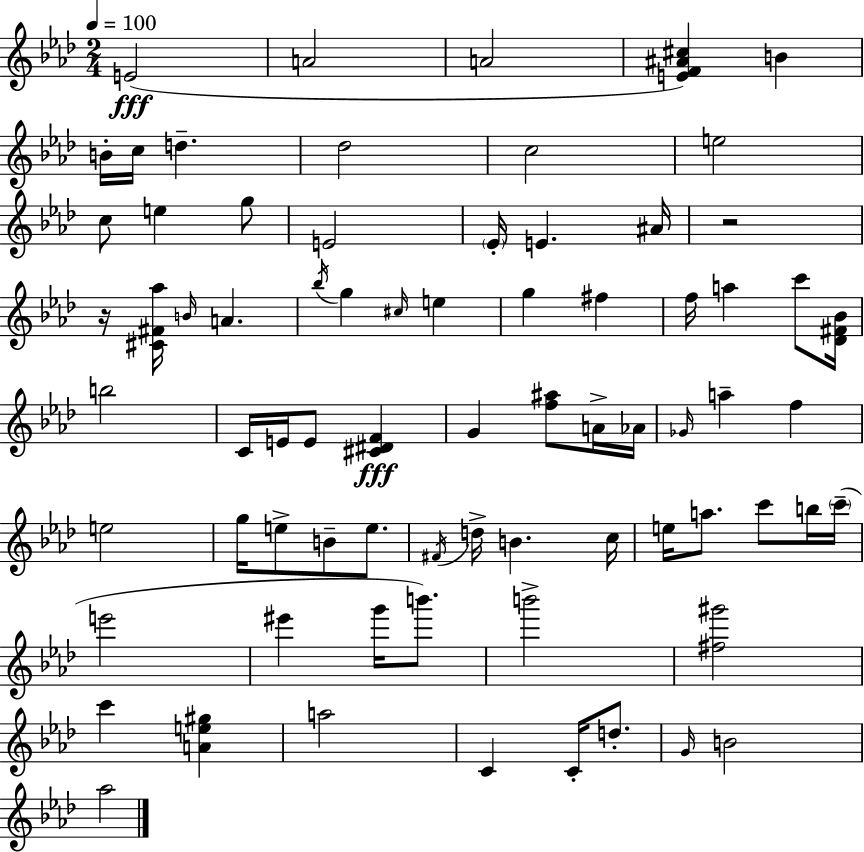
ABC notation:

X:1
T:
M:2/4
L:1/8
Q:1/4=100
K:Fm
(!fff!=E4 | =A4 | =A4 | [=EF^A^c]2) =B2 |
.=B/2 c/2 !tenuto!=d3 | d4 | c4 | =e4 |
c =e2 g | =E4 | .E/2 =E3 ^A/2 | z4 |
z/2 [^C^Fa]/2 {=B/2} =A3 | {/b/2} g2 {^c/2} =e2 | g2 ^f2 | f/2 =a2 c' [D^FB]/2 |
=b4 | C/2 =E/2 =E !fff![^C^DF]2 | G2 [f^a] !accent!=A/2 _A/2 | {_G/2} !tenuto!=a2 f2 |
=e4 | g/2 !accent!=e !tenuto!=B =e3/2 | {/^F/2} !accent!=d/2 =B3 c/2 | =e/2 =a3/2 c' =b/2 (!tenuto!c'/2 |
=e'4 | ^e'2 g'/2 =b'3/2) | !accent!=b'4 | [^f^g']4 |
c'2 [=A=e^g]2 | =a4 | C2 .C/2 .=d3/2 | {G/2} =B4 |
a4 |]